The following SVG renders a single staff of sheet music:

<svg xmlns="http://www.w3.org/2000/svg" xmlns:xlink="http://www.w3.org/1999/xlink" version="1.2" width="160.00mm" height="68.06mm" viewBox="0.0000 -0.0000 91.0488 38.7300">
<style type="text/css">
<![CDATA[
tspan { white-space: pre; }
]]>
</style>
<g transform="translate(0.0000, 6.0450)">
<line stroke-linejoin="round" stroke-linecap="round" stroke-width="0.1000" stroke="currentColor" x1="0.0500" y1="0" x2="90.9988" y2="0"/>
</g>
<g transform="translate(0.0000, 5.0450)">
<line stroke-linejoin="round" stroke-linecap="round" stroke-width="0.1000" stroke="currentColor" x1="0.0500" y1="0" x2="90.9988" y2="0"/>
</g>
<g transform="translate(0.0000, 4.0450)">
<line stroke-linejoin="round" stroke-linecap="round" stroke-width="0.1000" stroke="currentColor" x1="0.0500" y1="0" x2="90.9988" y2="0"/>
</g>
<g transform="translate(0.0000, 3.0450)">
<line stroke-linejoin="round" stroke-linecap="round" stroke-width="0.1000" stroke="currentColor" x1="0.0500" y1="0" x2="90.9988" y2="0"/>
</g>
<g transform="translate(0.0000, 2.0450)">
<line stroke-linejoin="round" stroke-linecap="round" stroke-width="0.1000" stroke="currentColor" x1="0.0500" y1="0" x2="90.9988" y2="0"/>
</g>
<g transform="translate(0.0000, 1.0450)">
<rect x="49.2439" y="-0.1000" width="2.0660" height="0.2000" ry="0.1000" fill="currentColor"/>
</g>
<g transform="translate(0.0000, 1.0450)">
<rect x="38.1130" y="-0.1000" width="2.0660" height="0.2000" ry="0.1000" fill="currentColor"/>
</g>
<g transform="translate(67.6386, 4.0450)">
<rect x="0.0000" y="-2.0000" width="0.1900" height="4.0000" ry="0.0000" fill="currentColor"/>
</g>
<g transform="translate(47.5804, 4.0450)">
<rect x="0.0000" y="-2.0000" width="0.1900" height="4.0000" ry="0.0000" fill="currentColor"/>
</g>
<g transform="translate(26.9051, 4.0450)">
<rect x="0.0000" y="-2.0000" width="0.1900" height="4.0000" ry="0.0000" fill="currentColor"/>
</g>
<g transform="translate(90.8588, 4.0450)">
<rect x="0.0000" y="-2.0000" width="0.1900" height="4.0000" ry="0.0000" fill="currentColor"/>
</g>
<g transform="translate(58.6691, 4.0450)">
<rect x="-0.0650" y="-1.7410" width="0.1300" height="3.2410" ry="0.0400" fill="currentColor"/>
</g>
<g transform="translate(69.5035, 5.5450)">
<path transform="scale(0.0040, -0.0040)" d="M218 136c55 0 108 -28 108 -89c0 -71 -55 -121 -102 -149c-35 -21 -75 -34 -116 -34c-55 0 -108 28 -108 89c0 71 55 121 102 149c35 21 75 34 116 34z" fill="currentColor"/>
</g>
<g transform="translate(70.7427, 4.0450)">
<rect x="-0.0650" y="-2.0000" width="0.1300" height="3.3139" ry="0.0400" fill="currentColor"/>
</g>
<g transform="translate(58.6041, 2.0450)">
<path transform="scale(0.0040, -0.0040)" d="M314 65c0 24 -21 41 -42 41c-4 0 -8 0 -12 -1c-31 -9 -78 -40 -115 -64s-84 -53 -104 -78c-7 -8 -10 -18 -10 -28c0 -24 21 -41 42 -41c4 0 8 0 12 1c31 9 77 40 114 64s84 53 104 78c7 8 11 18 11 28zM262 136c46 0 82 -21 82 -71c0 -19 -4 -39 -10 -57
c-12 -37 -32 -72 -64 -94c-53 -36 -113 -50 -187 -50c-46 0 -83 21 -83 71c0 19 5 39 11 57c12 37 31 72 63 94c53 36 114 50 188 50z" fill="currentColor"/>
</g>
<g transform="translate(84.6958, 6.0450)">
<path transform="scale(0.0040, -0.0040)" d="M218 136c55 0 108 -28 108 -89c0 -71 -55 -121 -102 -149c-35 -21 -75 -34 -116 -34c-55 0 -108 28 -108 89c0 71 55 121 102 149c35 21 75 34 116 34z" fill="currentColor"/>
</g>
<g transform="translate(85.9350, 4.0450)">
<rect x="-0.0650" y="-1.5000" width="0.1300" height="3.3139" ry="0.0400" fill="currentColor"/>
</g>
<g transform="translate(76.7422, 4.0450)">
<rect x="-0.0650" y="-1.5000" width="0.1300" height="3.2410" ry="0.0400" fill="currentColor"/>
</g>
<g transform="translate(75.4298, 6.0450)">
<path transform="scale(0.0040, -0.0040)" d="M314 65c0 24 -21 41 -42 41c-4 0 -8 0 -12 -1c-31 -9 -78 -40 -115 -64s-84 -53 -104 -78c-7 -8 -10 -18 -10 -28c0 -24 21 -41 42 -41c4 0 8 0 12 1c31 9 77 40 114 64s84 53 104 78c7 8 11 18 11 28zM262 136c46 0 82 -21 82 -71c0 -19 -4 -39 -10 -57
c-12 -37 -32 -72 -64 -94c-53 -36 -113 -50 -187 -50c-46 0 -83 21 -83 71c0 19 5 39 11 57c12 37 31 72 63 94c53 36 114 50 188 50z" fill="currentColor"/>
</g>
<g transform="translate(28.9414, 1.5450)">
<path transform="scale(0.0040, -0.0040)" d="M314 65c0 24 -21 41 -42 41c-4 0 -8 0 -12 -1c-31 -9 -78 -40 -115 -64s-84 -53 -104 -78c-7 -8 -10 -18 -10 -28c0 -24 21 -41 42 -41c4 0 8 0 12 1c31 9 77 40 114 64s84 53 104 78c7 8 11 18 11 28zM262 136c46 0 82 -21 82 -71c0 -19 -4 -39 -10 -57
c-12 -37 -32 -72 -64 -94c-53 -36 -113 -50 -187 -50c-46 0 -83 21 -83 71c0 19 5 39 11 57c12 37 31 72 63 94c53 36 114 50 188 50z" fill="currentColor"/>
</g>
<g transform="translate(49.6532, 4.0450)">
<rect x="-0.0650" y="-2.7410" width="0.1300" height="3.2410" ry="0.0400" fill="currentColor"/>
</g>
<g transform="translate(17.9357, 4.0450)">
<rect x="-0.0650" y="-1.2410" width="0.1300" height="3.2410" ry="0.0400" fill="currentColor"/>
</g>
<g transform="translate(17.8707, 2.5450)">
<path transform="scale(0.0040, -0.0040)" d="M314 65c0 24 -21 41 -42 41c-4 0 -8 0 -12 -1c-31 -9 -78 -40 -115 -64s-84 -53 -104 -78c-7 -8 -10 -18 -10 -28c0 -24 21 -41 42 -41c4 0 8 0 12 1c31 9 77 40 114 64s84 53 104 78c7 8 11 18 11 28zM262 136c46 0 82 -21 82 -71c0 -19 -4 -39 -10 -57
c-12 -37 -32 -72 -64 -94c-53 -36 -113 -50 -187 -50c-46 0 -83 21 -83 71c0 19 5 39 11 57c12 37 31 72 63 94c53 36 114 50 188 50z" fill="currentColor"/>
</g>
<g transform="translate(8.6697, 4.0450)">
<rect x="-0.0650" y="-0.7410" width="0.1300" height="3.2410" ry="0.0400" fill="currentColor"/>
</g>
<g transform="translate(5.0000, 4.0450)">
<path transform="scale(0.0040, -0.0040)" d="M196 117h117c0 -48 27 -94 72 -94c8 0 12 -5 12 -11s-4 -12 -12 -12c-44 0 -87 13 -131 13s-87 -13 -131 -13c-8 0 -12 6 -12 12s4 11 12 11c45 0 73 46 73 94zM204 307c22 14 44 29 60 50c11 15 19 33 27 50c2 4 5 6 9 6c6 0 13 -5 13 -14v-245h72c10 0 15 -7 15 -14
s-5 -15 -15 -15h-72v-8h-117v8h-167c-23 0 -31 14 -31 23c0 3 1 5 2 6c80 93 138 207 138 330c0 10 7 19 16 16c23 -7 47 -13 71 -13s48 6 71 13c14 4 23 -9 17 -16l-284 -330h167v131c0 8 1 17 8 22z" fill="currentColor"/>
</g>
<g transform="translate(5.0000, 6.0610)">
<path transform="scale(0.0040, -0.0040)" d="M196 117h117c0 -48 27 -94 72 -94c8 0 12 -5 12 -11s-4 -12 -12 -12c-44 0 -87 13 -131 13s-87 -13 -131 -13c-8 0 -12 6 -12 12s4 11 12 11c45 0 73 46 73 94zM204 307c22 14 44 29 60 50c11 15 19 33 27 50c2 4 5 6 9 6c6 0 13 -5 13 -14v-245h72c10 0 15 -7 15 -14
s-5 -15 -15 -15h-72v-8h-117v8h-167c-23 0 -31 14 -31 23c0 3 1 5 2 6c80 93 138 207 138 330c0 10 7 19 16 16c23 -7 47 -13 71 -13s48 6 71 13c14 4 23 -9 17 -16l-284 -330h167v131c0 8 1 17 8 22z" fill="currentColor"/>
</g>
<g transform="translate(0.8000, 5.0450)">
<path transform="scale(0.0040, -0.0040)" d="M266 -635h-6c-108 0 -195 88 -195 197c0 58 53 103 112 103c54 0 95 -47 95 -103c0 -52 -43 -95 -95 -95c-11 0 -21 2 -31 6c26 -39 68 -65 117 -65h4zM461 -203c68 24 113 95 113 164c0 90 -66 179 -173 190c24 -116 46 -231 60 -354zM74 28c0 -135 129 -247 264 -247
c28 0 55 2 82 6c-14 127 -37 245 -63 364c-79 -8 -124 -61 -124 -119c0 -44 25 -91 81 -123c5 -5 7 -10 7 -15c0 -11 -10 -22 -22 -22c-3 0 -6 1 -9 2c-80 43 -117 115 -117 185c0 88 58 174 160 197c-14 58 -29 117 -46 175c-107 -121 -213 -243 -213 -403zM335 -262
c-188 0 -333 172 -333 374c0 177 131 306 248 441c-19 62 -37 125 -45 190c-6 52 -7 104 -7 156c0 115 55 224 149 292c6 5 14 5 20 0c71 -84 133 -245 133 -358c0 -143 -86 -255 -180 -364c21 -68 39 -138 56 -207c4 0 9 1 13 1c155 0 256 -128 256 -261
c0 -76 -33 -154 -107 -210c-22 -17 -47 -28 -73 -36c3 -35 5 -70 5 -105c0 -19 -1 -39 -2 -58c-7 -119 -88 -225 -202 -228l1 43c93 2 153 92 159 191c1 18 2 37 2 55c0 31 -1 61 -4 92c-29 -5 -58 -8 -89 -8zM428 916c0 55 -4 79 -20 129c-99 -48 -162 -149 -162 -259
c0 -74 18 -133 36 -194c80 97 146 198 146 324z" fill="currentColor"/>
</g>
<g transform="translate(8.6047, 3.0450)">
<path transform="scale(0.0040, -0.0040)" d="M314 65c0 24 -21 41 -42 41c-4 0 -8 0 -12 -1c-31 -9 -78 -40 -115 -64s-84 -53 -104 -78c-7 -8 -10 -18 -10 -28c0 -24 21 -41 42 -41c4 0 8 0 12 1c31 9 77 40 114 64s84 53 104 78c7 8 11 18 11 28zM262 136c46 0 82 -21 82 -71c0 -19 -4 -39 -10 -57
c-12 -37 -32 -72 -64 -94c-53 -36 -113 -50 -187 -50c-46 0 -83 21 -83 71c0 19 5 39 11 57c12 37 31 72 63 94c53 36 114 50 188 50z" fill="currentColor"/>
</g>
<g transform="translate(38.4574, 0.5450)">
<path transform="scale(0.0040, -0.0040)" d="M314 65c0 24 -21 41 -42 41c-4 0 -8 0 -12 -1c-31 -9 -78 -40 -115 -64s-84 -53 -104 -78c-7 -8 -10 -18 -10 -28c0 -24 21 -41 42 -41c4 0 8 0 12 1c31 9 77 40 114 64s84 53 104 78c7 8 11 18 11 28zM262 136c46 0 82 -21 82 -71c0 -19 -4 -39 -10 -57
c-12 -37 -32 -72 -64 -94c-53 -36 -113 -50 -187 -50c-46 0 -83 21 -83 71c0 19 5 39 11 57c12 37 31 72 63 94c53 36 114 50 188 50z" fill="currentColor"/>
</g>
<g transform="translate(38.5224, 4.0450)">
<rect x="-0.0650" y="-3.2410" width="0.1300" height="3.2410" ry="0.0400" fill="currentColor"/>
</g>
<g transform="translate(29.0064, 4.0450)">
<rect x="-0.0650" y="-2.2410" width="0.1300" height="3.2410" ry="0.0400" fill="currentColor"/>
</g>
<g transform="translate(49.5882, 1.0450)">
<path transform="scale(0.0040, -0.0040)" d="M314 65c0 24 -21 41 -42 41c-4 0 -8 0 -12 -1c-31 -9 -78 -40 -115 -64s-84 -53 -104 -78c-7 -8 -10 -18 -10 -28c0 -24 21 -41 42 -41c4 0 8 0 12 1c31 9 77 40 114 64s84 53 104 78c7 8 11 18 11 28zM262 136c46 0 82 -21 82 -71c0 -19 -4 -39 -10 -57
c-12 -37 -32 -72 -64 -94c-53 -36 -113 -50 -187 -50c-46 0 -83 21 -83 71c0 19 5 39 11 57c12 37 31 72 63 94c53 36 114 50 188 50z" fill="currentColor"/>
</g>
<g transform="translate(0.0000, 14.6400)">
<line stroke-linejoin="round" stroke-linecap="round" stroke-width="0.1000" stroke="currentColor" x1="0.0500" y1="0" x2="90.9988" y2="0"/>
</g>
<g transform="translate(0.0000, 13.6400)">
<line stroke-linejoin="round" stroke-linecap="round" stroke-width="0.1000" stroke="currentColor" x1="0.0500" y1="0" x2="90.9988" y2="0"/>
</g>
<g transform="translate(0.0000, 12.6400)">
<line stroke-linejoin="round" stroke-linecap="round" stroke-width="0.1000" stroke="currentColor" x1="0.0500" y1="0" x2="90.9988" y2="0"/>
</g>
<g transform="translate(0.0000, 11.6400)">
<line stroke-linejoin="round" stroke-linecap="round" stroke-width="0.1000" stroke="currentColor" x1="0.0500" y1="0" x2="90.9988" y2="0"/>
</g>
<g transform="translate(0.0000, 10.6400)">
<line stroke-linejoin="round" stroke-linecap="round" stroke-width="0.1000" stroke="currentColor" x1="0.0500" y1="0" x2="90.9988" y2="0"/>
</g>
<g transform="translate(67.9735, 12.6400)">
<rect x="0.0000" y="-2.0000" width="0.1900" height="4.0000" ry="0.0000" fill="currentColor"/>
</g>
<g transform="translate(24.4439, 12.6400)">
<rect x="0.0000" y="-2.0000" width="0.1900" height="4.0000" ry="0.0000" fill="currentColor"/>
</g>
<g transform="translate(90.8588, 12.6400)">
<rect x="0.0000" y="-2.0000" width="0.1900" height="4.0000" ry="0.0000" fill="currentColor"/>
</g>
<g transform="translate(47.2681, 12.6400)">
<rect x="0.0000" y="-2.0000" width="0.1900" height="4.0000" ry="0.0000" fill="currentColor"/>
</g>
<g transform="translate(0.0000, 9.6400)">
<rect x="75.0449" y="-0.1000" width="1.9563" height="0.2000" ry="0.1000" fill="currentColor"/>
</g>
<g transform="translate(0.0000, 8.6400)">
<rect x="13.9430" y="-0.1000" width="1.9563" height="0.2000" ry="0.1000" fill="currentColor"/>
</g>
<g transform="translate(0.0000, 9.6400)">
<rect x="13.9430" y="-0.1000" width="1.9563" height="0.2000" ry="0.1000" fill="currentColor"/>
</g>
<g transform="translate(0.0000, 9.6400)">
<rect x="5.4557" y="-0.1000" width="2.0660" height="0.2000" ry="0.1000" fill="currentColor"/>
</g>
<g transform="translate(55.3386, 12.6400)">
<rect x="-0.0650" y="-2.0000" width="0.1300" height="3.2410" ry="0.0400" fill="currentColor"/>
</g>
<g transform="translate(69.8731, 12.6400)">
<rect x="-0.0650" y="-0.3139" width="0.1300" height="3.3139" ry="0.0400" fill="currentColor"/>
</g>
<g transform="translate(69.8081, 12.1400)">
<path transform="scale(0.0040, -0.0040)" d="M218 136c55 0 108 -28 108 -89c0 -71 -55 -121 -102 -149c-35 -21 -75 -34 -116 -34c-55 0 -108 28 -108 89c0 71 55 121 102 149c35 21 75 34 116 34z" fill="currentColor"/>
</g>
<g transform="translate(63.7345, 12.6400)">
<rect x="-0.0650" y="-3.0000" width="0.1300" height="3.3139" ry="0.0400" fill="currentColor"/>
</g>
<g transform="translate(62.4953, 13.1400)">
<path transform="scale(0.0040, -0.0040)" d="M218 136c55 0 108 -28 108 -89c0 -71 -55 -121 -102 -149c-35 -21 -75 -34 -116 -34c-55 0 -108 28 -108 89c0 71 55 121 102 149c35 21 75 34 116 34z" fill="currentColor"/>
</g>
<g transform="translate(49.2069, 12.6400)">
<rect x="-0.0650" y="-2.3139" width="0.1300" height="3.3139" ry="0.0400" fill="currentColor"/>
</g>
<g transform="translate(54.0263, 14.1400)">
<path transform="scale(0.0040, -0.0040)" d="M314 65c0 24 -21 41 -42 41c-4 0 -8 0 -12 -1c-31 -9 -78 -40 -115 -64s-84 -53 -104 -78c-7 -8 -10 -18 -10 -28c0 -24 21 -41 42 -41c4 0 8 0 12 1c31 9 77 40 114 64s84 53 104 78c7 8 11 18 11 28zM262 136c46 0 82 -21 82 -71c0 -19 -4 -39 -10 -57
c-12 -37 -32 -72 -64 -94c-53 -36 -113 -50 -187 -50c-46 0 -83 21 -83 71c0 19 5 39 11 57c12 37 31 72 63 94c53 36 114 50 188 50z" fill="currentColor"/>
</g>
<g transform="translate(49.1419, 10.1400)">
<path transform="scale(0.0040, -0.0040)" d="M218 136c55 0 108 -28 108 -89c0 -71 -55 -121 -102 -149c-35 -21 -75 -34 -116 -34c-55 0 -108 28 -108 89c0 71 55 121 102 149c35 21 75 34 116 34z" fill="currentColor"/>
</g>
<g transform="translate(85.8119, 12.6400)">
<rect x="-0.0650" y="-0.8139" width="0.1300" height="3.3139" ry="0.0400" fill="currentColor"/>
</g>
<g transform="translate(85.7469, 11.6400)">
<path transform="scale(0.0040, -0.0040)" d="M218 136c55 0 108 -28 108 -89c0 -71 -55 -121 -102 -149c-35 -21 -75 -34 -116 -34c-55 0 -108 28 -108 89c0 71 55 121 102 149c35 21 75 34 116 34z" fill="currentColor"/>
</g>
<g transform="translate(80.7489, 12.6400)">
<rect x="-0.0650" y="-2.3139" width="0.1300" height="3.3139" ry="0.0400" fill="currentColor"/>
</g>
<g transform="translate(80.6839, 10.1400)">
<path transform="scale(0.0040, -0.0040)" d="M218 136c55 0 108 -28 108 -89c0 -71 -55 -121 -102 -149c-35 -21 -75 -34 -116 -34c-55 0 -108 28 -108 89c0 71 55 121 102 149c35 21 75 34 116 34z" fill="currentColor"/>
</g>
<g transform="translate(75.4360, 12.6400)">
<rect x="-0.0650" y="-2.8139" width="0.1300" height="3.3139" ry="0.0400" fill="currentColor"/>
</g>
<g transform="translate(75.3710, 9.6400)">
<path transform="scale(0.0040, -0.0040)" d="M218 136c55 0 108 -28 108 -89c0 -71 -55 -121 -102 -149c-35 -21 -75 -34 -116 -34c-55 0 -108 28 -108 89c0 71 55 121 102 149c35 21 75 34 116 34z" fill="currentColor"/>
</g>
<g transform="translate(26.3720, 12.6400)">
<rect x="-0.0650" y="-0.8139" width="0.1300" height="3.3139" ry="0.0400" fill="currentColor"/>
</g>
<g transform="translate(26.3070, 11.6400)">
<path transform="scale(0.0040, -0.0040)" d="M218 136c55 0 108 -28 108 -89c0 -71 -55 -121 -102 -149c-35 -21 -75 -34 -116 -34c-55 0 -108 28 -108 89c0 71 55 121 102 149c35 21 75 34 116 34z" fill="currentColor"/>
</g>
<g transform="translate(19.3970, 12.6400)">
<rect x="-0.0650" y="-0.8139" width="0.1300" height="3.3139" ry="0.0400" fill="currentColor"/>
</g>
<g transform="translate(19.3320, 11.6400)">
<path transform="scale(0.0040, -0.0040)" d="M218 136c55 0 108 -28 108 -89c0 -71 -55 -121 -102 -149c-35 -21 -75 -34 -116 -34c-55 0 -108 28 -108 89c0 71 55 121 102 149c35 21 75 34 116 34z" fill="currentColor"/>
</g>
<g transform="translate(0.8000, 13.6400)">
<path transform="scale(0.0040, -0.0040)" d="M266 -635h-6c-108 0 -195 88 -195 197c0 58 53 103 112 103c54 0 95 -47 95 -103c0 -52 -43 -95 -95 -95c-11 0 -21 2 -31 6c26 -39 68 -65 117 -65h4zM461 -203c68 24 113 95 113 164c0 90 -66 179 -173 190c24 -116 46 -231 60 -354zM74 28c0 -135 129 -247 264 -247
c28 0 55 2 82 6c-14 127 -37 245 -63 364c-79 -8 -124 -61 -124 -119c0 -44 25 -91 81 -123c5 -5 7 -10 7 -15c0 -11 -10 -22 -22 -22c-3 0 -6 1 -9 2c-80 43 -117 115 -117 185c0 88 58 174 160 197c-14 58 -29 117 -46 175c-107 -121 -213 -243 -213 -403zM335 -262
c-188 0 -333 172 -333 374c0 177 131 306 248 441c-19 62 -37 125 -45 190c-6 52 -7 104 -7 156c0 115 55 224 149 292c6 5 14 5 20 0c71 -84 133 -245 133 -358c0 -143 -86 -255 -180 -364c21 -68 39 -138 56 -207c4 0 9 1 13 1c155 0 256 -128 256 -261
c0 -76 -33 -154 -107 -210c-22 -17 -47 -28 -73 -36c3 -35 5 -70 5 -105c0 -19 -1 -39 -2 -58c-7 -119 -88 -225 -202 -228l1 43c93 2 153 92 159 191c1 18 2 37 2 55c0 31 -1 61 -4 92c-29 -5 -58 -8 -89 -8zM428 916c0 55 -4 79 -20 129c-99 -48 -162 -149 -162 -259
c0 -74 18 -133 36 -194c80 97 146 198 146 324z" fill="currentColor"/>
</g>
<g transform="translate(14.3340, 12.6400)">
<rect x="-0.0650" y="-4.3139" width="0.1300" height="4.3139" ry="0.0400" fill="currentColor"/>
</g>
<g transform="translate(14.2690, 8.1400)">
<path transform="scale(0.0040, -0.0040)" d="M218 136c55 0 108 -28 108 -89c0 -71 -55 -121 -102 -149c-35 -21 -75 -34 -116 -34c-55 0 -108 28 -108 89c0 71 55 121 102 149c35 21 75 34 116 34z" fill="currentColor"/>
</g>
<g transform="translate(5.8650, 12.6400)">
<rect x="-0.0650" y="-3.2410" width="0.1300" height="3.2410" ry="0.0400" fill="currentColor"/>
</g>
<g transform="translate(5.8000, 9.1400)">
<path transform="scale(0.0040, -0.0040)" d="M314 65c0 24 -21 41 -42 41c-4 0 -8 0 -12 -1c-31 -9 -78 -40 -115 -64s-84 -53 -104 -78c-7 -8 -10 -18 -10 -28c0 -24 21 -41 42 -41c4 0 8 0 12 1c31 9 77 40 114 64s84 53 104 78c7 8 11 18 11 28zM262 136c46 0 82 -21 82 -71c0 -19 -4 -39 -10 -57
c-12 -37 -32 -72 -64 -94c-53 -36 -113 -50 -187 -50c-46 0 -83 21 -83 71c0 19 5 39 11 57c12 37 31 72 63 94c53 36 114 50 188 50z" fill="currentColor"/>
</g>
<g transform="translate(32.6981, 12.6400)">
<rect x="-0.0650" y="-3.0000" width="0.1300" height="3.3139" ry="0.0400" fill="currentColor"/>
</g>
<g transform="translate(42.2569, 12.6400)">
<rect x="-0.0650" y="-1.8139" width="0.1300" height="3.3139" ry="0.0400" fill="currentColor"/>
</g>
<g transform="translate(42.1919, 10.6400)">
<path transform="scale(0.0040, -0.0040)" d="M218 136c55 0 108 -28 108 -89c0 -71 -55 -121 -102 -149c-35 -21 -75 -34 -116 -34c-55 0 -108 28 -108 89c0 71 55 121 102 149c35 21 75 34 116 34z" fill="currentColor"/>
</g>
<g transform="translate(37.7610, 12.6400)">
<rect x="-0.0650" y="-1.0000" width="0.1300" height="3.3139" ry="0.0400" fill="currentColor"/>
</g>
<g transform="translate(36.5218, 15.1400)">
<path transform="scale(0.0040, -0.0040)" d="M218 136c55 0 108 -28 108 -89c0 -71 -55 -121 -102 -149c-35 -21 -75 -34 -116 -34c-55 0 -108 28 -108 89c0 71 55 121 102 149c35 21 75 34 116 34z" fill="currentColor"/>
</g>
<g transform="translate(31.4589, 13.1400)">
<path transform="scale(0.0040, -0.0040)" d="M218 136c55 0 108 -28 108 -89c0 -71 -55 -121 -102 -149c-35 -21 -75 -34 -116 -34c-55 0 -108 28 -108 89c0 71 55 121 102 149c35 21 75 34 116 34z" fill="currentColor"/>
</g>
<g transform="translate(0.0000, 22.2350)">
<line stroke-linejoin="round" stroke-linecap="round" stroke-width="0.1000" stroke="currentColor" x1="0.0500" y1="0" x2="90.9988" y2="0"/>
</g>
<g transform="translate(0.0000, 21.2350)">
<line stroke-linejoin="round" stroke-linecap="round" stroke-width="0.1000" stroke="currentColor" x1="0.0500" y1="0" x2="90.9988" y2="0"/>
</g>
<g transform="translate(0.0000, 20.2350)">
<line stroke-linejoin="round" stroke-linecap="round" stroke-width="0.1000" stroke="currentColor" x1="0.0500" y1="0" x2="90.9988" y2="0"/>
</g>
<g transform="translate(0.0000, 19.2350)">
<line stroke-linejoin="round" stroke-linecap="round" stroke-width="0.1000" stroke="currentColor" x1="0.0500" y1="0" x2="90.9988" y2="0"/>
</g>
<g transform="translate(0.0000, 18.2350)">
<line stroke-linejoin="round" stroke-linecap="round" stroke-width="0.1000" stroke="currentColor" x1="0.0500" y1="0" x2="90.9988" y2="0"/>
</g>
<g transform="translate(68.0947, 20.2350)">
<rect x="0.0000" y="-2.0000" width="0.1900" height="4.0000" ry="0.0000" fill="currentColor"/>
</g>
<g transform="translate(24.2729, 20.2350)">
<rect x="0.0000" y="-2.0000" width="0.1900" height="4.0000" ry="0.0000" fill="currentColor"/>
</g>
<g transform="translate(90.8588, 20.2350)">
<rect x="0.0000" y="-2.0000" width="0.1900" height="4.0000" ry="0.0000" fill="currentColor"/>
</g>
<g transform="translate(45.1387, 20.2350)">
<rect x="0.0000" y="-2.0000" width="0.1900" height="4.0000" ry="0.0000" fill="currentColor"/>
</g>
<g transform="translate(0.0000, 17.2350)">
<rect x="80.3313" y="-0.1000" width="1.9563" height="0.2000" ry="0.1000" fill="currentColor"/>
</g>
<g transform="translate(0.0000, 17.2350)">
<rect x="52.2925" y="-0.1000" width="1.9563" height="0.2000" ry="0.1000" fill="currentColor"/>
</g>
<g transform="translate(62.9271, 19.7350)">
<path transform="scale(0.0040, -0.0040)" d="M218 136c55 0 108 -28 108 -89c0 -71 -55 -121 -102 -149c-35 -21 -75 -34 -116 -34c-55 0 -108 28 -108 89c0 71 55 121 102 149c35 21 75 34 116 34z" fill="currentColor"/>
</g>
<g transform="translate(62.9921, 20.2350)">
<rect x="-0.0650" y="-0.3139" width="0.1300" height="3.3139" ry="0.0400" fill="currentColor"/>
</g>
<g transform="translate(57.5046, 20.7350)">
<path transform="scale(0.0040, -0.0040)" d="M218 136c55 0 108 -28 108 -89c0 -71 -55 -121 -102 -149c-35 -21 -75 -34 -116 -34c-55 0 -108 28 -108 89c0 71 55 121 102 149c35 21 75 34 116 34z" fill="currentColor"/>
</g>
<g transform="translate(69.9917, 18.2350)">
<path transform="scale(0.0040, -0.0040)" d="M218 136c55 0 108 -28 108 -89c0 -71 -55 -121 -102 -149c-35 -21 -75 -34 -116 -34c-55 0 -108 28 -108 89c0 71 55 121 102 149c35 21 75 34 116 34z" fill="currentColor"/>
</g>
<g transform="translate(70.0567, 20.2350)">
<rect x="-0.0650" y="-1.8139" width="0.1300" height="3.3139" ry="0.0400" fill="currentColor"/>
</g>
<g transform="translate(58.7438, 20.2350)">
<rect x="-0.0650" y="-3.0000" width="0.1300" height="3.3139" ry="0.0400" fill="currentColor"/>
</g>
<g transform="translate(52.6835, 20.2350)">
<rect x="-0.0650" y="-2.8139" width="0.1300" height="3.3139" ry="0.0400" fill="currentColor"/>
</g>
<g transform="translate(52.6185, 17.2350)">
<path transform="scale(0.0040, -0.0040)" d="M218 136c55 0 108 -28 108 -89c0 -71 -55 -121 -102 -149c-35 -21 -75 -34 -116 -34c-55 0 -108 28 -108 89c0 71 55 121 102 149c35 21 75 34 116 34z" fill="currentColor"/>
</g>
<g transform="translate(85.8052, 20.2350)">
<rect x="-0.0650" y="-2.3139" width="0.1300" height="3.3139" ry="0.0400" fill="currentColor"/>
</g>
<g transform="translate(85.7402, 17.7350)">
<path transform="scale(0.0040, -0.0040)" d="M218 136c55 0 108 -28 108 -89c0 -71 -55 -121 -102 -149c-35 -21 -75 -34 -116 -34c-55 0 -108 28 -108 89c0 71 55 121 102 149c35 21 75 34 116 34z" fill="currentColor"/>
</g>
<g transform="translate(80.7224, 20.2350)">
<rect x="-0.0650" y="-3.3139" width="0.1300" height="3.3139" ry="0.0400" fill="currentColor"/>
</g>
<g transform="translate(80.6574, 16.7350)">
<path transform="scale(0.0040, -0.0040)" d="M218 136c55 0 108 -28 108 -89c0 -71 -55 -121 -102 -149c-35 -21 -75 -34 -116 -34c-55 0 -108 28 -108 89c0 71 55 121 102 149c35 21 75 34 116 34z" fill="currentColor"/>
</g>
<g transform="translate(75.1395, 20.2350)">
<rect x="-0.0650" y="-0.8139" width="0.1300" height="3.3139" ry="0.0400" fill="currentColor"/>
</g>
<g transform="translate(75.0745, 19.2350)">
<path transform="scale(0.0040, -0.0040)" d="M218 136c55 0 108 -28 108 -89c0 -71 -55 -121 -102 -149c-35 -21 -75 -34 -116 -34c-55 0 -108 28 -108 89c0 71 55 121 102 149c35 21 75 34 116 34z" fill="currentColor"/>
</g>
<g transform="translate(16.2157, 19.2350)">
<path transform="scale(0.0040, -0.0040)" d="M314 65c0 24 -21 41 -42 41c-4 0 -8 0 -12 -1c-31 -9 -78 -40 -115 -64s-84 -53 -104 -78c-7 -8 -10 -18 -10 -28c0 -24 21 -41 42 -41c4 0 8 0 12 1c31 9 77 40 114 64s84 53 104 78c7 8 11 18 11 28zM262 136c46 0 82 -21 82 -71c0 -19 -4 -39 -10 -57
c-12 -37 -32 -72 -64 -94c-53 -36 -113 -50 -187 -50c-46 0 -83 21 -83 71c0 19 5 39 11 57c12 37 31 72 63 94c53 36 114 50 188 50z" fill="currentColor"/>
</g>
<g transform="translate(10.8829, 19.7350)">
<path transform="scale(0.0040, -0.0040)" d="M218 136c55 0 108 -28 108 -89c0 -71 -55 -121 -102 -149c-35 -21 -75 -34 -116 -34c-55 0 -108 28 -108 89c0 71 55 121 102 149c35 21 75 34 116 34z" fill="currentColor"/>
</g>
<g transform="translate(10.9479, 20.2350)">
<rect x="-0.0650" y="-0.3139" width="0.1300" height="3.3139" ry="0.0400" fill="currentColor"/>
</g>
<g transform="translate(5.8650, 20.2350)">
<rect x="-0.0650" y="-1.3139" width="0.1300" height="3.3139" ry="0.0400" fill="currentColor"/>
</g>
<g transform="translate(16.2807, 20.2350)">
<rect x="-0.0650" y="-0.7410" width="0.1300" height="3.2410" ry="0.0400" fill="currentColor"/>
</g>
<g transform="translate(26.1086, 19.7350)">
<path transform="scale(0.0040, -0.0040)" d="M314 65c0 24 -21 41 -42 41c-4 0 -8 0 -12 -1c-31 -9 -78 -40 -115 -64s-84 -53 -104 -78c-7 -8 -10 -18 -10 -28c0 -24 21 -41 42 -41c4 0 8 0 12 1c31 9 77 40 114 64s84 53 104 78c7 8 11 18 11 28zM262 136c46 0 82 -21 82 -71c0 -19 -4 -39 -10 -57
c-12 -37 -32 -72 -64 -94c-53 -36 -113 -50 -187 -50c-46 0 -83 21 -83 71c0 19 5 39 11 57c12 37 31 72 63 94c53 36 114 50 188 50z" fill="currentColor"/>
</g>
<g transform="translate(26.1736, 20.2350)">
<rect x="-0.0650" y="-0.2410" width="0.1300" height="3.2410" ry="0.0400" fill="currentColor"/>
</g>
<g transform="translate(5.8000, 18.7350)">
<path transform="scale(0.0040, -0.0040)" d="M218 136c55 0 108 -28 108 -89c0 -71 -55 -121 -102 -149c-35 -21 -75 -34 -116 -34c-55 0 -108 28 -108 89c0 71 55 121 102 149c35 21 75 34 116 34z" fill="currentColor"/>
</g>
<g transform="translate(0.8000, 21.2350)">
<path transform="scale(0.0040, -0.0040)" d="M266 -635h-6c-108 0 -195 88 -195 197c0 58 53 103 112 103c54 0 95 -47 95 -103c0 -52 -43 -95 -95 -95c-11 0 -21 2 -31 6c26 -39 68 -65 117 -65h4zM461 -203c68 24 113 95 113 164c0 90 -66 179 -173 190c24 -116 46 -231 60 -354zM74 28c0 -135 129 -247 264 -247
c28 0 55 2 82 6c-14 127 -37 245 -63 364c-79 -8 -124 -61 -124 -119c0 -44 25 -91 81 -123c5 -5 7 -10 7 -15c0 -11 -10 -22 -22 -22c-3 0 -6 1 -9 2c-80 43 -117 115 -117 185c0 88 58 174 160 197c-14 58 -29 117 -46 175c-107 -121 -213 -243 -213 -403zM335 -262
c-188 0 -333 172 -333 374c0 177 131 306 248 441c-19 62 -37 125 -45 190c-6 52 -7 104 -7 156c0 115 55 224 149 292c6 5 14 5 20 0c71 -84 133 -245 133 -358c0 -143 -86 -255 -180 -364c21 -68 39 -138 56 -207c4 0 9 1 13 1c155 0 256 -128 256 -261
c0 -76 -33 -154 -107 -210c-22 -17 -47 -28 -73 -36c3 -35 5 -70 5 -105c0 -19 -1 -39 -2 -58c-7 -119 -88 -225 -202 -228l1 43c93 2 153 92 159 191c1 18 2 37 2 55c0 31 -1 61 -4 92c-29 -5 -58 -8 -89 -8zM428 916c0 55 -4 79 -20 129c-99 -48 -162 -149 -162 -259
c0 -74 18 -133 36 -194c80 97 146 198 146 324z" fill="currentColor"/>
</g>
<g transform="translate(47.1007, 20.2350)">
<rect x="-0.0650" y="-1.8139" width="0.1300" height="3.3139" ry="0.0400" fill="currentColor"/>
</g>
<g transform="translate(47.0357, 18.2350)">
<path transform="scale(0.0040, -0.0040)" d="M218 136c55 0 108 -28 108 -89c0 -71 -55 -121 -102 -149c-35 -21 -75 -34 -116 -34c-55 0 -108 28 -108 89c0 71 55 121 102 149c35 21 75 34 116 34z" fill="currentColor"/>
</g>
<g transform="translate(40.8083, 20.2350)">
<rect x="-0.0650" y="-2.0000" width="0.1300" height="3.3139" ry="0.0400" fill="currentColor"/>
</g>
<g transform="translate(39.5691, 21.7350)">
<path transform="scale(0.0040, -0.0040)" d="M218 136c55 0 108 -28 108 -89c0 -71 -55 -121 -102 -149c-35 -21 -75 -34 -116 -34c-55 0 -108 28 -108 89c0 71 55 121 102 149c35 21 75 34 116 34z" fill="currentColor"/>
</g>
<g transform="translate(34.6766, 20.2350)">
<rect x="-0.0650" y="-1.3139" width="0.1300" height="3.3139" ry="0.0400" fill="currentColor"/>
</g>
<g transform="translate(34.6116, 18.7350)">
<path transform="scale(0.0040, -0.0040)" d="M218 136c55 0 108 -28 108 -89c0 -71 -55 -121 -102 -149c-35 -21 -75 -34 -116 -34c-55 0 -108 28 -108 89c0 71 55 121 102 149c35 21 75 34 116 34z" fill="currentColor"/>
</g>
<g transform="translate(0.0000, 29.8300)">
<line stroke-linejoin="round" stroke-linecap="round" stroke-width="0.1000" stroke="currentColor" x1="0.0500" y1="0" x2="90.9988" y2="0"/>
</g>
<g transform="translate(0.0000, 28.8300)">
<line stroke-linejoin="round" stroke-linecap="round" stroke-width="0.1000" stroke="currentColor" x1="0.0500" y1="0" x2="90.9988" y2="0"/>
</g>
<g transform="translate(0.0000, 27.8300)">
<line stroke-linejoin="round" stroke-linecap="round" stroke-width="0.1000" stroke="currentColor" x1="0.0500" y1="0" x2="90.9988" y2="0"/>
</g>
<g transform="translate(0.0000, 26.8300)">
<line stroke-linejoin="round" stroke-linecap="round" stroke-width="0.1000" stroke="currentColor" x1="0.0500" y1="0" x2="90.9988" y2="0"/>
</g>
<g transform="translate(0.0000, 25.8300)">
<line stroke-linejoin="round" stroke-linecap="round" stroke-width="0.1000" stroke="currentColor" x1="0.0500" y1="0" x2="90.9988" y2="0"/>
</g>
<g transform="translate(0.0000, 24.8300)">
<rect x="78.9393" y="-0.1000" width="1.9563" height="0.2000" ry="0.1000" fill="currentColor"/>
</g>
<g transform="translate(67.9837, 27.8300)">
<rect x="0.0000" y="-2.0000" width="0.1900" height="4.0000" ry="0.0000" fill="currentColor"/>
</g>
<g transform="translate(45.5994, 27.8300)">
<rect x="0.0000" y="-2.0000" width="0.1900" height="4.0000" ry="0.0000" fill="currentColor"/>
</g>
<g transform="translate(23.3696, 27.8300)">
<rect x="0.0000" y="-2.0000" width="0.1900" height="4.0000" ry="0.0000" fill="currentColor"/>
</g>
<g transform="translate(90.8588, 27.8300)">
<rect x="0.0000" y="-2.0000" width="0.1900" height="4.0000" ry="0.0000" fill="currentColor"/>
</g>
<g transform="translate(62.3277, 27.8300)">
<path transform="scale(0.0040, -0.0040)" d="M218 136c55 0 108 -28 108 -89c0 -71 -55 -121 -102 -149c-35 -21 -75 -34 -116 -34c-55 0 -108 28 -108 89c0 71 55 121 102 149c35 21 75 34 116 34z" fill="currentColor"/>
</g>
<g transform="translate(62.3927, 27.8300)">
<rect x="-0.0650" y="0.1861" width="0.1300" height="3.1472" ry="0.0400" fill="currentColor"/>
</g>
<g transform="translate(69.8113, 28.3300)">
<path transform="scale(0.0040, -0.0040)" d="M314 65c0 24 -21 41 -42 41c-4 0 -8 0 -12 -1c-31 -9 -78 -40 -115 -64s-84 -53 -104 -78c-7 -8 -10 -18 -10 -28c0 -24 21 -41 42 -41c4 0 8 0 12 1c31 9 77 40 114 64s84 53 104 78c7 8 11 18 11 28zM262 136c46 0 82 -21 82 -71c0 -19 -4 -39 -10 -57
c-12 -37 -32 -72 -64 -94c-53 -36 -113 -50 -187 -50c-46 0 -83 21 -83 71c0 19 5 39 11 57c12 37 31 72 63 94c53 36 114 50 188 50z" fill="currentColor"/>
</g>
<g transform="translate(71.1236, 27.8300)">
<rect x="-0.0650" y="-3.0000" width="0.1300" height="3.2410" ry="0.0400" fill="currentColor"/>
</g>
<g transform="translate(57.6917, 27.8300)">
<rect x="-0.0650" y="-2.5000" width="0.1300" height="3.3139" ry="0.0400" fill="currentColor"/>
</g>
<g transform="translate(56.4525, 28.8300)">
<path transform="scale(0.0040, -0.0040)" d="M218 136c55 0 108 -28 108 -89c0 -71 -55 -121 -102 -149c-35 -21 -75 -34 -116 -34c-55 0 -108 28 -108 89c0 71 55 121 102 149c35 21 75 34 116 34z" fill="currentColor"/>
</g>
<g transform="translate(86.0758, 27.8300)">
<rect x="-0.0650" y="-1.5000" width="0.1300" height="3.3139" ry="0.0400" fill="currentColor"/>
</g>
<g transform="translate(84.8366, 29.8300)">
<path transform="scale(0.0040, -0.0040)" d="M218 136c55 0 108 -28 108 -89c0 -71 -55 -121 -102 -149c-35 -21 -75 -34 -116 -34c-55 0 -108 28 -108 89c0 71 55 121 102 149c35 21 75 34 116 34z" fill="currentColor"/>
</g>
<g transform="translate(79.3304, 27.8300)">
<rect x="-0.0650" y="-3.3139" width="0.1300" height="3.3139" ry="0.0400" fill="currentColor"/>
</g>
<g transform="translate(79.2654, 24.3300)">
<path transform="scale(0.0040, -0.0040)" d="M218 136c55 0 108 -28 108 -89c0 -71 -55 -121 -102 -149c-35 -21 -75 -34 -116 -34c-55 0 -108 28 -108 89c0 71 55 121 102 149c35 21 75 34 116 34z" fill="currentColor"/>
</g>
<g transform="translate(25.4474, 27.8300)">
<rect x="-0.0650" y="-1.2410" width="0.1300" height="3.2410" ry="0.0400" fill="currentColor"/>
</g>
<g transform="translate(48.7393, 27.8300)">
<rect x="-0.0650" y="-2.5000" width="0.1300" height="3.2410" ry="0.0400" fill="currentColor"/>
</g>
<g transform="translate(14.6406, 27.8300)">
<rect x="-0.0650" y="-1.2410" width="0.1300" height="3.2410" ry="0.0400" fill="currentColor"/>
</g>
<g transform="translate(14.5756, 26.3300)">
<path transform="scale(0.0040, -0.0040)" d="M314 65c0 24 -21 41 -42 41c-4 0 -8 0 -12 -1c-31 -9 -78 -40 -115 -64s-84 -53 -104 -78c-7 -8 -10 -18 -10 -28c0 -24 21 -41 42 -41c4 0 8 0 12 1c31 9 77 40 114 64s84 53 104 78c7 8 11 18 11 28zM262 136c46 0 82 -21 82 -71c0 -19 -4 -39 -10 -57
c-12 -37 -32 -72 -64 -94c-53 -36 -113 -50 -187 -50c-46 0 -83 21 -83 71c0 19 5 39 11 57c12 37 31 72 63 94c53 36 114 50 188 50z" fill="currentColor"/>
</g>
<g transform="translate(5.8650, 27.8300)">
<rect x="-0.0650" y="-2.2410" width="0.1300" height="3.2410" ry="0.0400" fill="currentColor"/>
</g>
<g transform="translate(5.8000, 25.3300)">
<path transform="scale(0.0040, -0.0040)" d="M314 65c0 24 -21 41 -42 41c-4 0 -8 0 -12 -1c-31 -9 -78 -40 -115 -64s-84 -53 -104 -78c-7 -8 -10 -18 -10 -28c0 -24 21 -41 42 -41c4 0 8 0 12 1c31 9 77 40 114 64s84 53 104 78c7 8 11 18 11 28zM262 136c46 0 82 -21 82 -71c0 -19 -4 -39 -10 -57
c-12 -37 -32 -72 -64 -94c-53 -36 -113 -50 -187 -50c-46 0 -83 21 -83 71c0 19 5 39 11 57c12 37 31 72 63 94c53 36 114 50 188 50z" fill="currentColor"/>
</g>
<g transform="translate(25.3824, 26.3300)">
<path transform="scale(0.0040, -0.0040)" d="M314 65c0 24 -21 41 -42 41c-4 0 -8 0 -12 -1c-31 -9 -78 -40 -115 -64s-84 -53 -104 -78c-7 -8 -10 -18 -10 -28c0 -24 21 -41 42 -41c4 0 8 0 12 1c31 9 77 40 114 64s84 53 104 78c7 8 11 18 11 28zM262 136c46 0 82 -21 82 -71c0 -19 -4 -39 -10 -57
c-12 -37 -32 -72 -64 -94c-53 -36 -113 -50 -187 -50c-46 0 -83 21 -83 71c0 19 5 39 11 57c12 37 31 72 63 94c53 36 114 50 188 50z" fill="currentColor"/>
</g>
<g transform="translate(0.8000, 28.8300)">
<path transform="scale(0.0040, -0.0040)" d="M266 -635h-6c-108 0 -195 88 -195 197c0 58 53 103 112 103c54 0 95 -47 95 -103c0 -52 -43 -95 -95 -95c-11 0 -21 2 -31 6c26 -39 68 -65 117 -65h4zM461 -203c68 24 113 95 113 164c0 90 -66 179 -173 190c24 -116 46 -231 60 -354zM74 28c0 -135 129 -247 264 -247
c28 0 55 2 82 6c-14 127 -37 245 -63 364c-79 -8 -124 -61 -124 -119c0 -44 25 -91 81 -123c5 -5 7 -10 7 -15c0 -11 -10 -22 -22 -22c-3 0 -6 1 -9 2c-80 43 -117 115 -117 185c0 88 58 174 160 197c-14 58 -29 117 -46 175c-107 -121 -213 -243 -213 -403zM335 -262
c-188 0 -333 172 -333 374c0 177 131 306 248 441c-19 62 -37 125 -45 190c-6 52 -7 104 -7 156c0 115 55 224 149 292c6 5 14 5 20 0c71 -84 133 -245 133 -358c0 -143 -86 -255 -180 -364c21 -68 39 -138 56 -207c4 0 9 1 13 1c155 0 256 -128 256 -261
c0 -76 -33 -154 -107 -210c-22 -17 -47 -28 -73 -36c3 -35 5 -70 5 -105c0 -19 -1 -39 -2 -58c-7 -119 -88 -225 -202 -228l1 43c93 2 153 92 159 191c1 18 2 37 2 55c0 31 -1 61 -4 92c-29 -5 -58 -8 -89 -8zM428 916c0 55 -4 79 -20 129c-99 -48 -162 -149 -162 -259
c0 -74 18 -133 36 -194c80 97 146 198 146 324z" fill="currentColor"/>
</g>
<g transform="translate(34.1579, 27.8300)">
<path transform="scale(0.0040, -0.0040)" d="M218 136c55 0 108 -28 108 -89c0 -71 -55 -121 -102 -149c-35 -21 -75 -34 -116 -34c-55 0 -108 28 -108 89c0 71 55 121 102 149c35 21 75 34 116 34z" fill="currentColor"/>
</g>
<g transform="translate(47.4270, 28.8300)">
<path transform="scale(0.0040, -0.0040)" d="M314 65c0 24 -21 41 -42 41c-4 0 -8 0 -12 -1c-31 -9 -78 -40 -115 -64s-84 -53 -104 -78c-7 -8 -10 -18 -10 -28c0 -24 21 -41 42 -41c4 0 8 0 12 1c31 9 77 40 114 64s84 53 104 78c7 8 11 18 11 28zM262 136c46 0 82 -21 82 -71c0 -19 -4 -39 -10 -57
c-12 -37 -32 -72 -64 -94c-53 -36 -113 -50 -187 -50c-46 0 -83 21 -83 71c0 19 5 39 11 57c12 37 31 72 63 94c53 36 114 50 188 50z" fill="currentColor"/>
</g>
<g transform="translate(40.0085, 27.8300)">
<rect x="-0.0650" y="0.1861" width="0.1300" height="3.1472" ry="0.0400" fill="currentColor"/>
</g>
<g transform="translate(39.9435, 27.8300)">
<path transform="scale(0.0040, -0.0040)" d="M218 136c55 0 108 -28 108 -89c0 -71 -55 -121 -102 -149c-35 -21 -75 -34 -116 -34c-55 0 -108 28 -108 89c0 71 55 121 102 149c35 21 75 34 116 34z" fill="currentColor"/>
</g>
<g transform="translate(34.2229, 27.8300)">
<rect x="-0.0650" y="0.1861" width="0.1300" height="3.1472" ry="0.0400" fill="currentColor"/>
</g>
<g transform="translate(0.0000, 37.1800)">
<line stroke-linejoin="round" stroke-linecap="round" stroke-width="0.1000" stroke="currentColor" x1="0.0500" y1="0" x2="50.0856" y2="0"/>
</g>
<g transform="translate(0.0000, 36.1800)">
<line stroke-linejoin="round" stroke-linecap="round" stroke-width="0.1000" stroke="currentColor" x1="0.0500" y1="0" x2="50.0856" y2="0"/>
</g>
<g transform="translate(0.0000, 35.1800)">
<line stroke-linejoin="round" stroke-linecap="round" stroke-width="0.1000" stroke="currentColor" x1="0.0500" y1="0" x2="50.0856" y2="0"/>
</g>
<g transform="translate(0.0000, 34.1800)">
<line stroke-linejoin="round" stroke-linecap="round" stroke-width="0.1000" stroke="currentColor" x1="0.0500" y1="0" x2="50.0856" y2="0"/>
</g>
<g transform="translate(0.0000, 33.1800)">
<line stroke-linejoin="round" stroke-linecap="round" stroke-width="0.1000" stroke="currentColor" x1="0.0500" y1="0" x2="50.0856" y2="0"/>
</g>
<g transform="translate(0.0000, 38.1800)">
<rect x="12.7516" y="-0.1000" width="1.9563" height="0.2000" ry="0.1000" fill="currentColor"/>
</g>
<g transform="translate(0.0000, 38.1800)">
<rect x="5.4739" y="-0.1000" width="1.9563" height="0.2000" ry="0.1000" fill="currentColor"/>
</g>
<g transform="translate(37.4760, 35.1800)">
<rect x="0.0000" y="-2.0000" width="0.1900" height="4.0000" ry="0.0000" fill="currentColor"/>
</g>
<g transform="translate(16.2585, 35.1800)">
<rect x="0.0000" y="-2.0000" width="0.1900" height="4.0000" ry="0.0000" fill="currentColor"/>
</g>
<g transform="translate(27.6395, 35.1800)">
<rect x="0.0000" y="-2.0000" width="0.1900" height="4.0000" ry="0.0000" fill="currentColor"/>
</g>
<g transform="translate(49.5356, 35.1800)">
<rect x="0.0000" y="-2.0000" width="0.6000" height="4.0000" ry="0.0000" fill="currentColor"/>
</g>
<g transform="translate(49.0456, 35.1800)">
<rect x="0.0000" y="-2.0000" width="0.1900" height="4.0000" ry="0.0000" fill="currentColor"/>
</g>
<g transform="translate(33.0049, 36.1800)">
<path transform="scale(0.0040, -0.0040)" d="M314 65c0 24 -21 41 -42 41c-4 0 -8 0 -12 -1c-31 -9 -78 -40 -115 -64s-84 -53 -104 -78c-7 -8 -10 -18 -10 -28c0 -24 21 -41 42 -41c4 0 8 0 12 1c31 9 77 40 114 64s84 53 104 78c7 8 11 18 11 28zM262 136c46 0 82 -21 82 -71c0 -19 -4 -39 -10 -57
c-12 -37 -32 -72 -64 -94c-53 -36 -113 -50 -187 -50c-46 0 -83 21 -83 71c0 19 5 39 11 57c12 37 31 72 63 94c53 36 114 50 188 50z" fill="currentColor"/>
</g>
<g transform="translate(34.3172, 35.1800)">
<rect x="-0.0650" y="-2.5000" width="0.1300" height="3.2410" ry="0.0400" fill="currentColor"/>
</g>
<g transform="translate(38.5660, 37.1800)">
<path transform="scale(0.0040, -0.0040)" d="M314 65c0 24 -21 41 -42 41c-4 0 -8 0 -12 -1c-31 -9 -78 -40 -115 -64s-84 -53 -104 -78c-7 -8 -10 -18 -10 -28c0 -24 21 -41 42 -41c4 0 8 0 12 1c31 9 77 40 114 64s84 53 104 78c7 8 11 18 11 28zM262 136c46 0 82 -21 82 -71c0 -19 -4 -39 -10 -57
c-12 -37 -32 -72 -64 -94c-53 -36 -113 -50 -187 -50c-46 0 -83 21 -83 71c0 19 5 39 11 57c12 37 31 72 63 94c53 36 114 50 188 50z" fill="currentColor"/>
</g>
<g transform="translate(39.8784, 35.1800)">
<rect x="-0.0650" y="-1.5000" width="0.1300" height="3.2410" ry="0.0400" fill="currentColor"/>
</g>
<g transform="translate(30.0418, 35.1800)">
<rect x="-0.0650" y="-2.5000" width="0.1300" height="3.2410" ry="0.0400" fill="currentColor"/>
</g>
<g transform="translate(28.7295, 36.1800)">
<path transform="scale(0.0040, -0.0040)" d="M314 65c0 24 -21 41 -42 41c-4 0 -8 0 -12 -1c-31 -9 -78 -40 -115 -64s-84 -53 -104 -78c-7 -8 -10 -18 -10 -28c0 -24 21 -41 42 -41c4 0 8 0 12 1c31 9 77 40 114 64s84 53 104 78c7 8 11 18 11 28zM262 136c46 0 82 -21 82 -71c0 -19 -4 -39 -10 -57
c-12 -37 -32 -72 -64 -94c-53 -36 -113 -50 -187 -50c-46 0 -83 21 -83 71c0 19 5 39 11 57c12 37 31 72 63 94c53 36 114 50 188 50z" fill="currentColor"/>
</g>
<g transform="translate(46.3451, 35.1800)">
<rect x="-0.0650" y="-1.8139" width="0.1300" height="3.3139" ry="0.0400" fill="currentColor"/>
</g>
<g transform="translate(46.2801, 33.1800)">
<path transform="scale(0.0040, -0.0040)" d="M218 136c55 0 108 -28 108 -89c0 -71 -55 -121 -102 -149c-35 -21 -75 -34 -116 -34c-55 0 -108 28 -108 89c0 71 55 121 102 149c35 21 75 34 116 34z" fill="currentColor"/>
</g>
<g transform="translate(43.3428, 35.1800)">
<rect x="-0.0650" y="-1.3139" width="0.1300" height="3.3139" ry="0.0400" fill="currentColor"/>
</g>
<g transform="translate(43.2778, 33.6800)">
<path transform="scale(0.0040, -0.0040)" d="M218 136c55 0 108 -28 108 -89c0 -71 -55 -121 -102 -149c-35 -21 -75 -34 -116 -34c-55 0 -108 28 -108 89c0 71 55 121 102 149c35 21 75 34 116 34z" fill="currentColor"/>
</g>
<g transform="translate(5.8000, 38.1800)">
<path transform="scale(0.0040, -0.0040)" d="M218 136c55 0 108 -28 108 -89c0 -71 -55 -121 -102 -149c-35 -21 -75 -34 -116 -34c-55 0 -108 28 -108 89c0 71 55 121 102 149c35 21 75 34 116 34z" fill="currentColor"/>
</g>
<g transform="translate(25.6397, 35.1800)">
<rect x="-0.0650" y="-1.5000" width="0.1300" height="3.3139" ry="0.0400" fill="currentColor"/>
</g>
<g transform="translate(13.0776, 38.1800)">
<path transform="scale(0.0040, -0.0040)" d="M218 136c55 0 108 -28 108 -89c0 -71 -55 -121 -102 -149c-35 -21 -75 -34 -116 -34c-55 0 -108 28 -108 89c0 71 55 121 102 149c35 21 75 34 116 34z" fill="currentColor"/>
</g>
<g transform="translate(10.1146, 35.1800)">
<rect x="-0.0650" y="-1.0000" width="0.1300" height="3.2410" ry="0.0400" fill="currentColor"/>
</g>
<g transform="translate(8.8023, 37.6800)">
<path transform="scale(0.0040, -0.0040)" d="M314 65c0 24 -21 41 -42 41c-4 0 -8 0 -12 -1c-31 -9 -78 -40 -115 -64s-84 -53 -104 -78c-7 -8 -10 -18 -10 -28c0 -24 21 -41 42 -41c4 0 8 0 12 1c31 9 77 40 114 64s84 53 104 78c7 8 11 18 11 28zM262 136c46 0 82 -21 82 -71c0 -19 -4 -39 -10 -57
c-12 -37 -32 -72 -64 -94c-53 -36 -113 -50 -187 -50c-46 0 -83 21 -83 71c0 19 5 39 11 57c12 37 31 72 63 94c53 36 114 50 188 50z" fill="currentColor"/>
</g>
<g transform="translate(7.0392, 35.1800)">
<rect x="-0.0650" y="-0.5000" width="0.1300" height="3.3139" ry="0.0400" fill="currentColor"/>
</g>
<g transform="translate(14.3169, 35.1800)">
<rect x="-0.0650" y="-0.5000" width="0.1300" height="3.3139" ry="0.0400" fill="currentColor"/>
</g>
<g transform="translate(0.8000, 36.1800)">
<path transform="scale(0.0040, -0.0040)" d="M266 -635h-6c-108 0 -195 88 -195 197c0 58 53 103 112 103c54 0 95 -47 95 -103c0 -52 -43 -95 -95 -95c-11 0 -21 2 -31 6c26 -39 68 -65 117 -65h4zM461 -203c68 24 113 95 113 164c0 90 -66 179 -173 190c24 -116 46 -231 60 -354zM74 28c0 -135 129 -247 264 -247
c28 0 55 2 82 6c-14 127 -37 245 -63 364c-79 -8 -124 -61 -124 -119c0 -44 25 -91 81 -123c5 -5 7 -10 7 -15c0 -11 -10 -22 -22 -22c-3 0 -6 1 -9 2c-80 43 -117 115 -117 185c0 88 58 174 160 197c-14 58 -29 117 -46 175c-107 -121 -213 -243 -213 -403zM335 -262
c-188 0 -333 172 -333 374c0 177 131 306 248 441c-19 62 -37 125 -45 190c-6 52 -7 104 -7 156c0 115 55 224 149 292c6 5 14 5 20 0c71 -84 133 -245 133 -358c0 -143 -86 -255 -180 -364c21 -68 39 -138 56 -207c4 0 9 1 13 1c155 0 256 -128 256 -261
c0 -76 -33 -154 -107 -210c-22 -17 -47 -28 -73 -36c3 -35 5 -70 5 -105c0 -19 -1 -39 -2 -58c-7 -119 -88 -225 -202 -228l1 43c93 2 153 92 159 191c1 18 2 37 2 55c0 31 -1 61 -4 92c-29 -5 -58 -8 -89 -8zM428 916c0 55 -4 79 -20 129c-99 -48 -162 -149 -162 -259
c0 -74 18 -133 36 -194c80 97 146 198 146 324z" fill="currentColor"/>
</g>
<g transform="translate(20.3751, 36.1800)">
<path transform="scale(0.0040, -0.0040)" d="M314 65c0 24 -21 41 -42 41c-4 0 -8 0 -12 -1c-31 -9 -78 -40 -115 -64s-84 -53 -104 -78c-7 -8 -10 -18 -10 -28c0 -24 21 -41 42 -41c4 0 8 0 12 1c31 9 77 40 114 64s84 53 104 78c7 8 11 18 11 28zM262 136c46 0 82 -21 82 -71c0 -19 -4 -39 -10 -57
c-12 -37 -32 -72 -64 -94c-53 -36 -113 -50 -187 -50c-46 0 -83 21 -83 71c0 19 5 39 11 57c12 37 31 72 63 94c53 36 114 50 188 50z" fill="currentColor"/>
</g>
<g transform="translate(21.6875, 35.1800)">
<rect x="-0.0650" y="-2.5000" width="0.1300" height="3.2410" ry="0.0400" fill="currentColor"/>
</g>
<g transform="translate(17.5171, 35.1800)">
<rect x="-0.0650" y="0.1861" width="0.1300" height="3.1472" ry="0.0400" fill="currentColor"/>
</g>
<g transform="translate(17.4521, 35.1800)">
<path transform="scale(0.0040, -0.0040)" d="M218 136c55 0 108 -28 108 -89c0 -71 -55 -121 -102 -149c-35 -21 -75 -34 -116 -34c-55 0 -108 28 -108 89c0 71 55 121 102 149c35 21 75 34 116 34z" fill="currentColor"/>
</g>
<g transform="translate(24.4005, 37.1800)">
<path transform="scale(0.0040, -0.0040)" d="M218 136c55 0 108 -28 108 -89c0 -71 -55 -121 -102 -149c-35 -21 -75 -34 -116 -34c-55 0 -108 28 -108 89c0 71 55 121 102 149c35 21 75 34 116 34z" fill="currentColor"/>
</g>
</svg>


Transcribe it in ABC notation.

X:1
T:
M:4/4
L:1/8
K:C
d4 e4 | g4 b4 | a4 f4 | F2 E4 E2 |
b4 d'2 d2 | d2 A2 D2 f2 | g2 F4 A2 | c2 a2 g2 d2 |
e2 c2 d4 | c4 e2 F2 | f2 a2 A2 c2 | f2 d2 b2 g2 |
g4 e4 | e4 B2 B2 | G4 G2 B2 | A4 b2 E2 |
C2 D4 C2 | B2 G4 E2 | G4 G4 | E4 e2 f2 |]